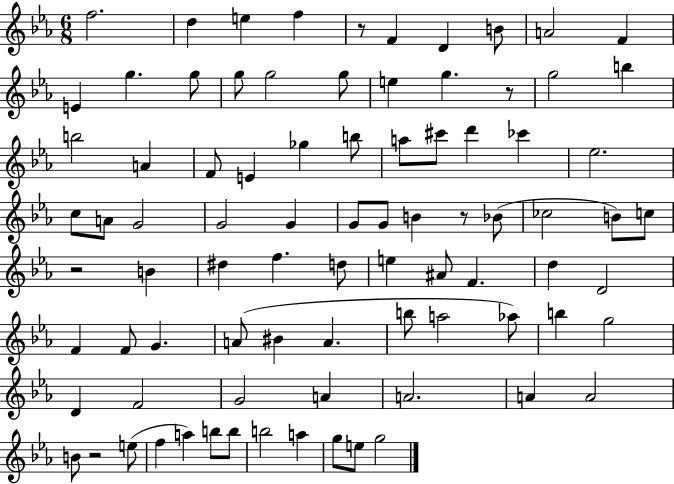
F5/h. D5/q E5/q F5/q R/e F4/q D4/q B4/e A4/h F4/q E4/q G5/q. G5/e G5/e G5/h G5/e E5/q G5/q. R/e G5/h B5/q B5/h A4/q F4/e E4/q Gb5/q B5/e A5/e C#6/e D6/q Cb6/q Eb5/h. C5/e A4/e G4/h G4/h G4/q G4/e G4/e B4/q R/e Bb4/e Cb5/h B4/e C5/e R/h B4/q D#5/q F5/q. D5/e E5/q A#4/e F4/q. D5/q D4/h F4/q F4/e G4/q. A4/e B#4/q A4/q. B5/e A5/h Ab5/e B5/q G5/h D4/q F4/h G4/h A4/q A4/h. A4/q A4/h B4/e R/h E5/e F5/q A5/q B5/e B5/e B5/h A5/q G5/e E5/e G5/h